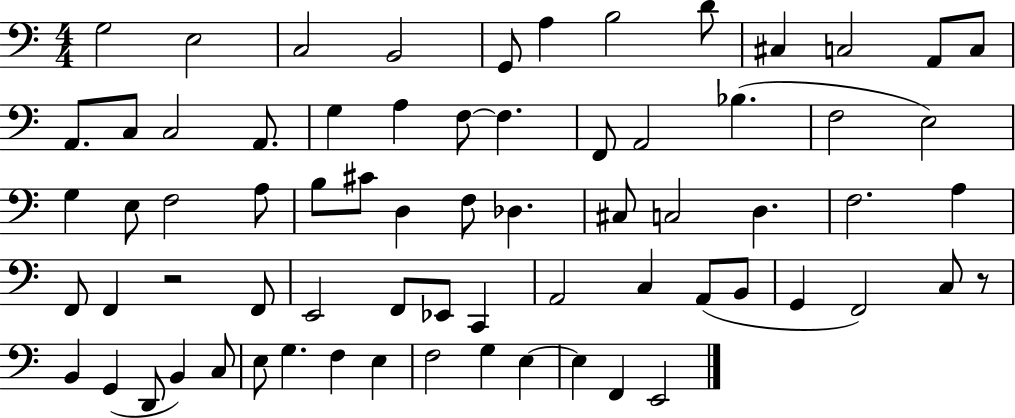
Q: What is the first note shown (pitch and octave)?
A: G3